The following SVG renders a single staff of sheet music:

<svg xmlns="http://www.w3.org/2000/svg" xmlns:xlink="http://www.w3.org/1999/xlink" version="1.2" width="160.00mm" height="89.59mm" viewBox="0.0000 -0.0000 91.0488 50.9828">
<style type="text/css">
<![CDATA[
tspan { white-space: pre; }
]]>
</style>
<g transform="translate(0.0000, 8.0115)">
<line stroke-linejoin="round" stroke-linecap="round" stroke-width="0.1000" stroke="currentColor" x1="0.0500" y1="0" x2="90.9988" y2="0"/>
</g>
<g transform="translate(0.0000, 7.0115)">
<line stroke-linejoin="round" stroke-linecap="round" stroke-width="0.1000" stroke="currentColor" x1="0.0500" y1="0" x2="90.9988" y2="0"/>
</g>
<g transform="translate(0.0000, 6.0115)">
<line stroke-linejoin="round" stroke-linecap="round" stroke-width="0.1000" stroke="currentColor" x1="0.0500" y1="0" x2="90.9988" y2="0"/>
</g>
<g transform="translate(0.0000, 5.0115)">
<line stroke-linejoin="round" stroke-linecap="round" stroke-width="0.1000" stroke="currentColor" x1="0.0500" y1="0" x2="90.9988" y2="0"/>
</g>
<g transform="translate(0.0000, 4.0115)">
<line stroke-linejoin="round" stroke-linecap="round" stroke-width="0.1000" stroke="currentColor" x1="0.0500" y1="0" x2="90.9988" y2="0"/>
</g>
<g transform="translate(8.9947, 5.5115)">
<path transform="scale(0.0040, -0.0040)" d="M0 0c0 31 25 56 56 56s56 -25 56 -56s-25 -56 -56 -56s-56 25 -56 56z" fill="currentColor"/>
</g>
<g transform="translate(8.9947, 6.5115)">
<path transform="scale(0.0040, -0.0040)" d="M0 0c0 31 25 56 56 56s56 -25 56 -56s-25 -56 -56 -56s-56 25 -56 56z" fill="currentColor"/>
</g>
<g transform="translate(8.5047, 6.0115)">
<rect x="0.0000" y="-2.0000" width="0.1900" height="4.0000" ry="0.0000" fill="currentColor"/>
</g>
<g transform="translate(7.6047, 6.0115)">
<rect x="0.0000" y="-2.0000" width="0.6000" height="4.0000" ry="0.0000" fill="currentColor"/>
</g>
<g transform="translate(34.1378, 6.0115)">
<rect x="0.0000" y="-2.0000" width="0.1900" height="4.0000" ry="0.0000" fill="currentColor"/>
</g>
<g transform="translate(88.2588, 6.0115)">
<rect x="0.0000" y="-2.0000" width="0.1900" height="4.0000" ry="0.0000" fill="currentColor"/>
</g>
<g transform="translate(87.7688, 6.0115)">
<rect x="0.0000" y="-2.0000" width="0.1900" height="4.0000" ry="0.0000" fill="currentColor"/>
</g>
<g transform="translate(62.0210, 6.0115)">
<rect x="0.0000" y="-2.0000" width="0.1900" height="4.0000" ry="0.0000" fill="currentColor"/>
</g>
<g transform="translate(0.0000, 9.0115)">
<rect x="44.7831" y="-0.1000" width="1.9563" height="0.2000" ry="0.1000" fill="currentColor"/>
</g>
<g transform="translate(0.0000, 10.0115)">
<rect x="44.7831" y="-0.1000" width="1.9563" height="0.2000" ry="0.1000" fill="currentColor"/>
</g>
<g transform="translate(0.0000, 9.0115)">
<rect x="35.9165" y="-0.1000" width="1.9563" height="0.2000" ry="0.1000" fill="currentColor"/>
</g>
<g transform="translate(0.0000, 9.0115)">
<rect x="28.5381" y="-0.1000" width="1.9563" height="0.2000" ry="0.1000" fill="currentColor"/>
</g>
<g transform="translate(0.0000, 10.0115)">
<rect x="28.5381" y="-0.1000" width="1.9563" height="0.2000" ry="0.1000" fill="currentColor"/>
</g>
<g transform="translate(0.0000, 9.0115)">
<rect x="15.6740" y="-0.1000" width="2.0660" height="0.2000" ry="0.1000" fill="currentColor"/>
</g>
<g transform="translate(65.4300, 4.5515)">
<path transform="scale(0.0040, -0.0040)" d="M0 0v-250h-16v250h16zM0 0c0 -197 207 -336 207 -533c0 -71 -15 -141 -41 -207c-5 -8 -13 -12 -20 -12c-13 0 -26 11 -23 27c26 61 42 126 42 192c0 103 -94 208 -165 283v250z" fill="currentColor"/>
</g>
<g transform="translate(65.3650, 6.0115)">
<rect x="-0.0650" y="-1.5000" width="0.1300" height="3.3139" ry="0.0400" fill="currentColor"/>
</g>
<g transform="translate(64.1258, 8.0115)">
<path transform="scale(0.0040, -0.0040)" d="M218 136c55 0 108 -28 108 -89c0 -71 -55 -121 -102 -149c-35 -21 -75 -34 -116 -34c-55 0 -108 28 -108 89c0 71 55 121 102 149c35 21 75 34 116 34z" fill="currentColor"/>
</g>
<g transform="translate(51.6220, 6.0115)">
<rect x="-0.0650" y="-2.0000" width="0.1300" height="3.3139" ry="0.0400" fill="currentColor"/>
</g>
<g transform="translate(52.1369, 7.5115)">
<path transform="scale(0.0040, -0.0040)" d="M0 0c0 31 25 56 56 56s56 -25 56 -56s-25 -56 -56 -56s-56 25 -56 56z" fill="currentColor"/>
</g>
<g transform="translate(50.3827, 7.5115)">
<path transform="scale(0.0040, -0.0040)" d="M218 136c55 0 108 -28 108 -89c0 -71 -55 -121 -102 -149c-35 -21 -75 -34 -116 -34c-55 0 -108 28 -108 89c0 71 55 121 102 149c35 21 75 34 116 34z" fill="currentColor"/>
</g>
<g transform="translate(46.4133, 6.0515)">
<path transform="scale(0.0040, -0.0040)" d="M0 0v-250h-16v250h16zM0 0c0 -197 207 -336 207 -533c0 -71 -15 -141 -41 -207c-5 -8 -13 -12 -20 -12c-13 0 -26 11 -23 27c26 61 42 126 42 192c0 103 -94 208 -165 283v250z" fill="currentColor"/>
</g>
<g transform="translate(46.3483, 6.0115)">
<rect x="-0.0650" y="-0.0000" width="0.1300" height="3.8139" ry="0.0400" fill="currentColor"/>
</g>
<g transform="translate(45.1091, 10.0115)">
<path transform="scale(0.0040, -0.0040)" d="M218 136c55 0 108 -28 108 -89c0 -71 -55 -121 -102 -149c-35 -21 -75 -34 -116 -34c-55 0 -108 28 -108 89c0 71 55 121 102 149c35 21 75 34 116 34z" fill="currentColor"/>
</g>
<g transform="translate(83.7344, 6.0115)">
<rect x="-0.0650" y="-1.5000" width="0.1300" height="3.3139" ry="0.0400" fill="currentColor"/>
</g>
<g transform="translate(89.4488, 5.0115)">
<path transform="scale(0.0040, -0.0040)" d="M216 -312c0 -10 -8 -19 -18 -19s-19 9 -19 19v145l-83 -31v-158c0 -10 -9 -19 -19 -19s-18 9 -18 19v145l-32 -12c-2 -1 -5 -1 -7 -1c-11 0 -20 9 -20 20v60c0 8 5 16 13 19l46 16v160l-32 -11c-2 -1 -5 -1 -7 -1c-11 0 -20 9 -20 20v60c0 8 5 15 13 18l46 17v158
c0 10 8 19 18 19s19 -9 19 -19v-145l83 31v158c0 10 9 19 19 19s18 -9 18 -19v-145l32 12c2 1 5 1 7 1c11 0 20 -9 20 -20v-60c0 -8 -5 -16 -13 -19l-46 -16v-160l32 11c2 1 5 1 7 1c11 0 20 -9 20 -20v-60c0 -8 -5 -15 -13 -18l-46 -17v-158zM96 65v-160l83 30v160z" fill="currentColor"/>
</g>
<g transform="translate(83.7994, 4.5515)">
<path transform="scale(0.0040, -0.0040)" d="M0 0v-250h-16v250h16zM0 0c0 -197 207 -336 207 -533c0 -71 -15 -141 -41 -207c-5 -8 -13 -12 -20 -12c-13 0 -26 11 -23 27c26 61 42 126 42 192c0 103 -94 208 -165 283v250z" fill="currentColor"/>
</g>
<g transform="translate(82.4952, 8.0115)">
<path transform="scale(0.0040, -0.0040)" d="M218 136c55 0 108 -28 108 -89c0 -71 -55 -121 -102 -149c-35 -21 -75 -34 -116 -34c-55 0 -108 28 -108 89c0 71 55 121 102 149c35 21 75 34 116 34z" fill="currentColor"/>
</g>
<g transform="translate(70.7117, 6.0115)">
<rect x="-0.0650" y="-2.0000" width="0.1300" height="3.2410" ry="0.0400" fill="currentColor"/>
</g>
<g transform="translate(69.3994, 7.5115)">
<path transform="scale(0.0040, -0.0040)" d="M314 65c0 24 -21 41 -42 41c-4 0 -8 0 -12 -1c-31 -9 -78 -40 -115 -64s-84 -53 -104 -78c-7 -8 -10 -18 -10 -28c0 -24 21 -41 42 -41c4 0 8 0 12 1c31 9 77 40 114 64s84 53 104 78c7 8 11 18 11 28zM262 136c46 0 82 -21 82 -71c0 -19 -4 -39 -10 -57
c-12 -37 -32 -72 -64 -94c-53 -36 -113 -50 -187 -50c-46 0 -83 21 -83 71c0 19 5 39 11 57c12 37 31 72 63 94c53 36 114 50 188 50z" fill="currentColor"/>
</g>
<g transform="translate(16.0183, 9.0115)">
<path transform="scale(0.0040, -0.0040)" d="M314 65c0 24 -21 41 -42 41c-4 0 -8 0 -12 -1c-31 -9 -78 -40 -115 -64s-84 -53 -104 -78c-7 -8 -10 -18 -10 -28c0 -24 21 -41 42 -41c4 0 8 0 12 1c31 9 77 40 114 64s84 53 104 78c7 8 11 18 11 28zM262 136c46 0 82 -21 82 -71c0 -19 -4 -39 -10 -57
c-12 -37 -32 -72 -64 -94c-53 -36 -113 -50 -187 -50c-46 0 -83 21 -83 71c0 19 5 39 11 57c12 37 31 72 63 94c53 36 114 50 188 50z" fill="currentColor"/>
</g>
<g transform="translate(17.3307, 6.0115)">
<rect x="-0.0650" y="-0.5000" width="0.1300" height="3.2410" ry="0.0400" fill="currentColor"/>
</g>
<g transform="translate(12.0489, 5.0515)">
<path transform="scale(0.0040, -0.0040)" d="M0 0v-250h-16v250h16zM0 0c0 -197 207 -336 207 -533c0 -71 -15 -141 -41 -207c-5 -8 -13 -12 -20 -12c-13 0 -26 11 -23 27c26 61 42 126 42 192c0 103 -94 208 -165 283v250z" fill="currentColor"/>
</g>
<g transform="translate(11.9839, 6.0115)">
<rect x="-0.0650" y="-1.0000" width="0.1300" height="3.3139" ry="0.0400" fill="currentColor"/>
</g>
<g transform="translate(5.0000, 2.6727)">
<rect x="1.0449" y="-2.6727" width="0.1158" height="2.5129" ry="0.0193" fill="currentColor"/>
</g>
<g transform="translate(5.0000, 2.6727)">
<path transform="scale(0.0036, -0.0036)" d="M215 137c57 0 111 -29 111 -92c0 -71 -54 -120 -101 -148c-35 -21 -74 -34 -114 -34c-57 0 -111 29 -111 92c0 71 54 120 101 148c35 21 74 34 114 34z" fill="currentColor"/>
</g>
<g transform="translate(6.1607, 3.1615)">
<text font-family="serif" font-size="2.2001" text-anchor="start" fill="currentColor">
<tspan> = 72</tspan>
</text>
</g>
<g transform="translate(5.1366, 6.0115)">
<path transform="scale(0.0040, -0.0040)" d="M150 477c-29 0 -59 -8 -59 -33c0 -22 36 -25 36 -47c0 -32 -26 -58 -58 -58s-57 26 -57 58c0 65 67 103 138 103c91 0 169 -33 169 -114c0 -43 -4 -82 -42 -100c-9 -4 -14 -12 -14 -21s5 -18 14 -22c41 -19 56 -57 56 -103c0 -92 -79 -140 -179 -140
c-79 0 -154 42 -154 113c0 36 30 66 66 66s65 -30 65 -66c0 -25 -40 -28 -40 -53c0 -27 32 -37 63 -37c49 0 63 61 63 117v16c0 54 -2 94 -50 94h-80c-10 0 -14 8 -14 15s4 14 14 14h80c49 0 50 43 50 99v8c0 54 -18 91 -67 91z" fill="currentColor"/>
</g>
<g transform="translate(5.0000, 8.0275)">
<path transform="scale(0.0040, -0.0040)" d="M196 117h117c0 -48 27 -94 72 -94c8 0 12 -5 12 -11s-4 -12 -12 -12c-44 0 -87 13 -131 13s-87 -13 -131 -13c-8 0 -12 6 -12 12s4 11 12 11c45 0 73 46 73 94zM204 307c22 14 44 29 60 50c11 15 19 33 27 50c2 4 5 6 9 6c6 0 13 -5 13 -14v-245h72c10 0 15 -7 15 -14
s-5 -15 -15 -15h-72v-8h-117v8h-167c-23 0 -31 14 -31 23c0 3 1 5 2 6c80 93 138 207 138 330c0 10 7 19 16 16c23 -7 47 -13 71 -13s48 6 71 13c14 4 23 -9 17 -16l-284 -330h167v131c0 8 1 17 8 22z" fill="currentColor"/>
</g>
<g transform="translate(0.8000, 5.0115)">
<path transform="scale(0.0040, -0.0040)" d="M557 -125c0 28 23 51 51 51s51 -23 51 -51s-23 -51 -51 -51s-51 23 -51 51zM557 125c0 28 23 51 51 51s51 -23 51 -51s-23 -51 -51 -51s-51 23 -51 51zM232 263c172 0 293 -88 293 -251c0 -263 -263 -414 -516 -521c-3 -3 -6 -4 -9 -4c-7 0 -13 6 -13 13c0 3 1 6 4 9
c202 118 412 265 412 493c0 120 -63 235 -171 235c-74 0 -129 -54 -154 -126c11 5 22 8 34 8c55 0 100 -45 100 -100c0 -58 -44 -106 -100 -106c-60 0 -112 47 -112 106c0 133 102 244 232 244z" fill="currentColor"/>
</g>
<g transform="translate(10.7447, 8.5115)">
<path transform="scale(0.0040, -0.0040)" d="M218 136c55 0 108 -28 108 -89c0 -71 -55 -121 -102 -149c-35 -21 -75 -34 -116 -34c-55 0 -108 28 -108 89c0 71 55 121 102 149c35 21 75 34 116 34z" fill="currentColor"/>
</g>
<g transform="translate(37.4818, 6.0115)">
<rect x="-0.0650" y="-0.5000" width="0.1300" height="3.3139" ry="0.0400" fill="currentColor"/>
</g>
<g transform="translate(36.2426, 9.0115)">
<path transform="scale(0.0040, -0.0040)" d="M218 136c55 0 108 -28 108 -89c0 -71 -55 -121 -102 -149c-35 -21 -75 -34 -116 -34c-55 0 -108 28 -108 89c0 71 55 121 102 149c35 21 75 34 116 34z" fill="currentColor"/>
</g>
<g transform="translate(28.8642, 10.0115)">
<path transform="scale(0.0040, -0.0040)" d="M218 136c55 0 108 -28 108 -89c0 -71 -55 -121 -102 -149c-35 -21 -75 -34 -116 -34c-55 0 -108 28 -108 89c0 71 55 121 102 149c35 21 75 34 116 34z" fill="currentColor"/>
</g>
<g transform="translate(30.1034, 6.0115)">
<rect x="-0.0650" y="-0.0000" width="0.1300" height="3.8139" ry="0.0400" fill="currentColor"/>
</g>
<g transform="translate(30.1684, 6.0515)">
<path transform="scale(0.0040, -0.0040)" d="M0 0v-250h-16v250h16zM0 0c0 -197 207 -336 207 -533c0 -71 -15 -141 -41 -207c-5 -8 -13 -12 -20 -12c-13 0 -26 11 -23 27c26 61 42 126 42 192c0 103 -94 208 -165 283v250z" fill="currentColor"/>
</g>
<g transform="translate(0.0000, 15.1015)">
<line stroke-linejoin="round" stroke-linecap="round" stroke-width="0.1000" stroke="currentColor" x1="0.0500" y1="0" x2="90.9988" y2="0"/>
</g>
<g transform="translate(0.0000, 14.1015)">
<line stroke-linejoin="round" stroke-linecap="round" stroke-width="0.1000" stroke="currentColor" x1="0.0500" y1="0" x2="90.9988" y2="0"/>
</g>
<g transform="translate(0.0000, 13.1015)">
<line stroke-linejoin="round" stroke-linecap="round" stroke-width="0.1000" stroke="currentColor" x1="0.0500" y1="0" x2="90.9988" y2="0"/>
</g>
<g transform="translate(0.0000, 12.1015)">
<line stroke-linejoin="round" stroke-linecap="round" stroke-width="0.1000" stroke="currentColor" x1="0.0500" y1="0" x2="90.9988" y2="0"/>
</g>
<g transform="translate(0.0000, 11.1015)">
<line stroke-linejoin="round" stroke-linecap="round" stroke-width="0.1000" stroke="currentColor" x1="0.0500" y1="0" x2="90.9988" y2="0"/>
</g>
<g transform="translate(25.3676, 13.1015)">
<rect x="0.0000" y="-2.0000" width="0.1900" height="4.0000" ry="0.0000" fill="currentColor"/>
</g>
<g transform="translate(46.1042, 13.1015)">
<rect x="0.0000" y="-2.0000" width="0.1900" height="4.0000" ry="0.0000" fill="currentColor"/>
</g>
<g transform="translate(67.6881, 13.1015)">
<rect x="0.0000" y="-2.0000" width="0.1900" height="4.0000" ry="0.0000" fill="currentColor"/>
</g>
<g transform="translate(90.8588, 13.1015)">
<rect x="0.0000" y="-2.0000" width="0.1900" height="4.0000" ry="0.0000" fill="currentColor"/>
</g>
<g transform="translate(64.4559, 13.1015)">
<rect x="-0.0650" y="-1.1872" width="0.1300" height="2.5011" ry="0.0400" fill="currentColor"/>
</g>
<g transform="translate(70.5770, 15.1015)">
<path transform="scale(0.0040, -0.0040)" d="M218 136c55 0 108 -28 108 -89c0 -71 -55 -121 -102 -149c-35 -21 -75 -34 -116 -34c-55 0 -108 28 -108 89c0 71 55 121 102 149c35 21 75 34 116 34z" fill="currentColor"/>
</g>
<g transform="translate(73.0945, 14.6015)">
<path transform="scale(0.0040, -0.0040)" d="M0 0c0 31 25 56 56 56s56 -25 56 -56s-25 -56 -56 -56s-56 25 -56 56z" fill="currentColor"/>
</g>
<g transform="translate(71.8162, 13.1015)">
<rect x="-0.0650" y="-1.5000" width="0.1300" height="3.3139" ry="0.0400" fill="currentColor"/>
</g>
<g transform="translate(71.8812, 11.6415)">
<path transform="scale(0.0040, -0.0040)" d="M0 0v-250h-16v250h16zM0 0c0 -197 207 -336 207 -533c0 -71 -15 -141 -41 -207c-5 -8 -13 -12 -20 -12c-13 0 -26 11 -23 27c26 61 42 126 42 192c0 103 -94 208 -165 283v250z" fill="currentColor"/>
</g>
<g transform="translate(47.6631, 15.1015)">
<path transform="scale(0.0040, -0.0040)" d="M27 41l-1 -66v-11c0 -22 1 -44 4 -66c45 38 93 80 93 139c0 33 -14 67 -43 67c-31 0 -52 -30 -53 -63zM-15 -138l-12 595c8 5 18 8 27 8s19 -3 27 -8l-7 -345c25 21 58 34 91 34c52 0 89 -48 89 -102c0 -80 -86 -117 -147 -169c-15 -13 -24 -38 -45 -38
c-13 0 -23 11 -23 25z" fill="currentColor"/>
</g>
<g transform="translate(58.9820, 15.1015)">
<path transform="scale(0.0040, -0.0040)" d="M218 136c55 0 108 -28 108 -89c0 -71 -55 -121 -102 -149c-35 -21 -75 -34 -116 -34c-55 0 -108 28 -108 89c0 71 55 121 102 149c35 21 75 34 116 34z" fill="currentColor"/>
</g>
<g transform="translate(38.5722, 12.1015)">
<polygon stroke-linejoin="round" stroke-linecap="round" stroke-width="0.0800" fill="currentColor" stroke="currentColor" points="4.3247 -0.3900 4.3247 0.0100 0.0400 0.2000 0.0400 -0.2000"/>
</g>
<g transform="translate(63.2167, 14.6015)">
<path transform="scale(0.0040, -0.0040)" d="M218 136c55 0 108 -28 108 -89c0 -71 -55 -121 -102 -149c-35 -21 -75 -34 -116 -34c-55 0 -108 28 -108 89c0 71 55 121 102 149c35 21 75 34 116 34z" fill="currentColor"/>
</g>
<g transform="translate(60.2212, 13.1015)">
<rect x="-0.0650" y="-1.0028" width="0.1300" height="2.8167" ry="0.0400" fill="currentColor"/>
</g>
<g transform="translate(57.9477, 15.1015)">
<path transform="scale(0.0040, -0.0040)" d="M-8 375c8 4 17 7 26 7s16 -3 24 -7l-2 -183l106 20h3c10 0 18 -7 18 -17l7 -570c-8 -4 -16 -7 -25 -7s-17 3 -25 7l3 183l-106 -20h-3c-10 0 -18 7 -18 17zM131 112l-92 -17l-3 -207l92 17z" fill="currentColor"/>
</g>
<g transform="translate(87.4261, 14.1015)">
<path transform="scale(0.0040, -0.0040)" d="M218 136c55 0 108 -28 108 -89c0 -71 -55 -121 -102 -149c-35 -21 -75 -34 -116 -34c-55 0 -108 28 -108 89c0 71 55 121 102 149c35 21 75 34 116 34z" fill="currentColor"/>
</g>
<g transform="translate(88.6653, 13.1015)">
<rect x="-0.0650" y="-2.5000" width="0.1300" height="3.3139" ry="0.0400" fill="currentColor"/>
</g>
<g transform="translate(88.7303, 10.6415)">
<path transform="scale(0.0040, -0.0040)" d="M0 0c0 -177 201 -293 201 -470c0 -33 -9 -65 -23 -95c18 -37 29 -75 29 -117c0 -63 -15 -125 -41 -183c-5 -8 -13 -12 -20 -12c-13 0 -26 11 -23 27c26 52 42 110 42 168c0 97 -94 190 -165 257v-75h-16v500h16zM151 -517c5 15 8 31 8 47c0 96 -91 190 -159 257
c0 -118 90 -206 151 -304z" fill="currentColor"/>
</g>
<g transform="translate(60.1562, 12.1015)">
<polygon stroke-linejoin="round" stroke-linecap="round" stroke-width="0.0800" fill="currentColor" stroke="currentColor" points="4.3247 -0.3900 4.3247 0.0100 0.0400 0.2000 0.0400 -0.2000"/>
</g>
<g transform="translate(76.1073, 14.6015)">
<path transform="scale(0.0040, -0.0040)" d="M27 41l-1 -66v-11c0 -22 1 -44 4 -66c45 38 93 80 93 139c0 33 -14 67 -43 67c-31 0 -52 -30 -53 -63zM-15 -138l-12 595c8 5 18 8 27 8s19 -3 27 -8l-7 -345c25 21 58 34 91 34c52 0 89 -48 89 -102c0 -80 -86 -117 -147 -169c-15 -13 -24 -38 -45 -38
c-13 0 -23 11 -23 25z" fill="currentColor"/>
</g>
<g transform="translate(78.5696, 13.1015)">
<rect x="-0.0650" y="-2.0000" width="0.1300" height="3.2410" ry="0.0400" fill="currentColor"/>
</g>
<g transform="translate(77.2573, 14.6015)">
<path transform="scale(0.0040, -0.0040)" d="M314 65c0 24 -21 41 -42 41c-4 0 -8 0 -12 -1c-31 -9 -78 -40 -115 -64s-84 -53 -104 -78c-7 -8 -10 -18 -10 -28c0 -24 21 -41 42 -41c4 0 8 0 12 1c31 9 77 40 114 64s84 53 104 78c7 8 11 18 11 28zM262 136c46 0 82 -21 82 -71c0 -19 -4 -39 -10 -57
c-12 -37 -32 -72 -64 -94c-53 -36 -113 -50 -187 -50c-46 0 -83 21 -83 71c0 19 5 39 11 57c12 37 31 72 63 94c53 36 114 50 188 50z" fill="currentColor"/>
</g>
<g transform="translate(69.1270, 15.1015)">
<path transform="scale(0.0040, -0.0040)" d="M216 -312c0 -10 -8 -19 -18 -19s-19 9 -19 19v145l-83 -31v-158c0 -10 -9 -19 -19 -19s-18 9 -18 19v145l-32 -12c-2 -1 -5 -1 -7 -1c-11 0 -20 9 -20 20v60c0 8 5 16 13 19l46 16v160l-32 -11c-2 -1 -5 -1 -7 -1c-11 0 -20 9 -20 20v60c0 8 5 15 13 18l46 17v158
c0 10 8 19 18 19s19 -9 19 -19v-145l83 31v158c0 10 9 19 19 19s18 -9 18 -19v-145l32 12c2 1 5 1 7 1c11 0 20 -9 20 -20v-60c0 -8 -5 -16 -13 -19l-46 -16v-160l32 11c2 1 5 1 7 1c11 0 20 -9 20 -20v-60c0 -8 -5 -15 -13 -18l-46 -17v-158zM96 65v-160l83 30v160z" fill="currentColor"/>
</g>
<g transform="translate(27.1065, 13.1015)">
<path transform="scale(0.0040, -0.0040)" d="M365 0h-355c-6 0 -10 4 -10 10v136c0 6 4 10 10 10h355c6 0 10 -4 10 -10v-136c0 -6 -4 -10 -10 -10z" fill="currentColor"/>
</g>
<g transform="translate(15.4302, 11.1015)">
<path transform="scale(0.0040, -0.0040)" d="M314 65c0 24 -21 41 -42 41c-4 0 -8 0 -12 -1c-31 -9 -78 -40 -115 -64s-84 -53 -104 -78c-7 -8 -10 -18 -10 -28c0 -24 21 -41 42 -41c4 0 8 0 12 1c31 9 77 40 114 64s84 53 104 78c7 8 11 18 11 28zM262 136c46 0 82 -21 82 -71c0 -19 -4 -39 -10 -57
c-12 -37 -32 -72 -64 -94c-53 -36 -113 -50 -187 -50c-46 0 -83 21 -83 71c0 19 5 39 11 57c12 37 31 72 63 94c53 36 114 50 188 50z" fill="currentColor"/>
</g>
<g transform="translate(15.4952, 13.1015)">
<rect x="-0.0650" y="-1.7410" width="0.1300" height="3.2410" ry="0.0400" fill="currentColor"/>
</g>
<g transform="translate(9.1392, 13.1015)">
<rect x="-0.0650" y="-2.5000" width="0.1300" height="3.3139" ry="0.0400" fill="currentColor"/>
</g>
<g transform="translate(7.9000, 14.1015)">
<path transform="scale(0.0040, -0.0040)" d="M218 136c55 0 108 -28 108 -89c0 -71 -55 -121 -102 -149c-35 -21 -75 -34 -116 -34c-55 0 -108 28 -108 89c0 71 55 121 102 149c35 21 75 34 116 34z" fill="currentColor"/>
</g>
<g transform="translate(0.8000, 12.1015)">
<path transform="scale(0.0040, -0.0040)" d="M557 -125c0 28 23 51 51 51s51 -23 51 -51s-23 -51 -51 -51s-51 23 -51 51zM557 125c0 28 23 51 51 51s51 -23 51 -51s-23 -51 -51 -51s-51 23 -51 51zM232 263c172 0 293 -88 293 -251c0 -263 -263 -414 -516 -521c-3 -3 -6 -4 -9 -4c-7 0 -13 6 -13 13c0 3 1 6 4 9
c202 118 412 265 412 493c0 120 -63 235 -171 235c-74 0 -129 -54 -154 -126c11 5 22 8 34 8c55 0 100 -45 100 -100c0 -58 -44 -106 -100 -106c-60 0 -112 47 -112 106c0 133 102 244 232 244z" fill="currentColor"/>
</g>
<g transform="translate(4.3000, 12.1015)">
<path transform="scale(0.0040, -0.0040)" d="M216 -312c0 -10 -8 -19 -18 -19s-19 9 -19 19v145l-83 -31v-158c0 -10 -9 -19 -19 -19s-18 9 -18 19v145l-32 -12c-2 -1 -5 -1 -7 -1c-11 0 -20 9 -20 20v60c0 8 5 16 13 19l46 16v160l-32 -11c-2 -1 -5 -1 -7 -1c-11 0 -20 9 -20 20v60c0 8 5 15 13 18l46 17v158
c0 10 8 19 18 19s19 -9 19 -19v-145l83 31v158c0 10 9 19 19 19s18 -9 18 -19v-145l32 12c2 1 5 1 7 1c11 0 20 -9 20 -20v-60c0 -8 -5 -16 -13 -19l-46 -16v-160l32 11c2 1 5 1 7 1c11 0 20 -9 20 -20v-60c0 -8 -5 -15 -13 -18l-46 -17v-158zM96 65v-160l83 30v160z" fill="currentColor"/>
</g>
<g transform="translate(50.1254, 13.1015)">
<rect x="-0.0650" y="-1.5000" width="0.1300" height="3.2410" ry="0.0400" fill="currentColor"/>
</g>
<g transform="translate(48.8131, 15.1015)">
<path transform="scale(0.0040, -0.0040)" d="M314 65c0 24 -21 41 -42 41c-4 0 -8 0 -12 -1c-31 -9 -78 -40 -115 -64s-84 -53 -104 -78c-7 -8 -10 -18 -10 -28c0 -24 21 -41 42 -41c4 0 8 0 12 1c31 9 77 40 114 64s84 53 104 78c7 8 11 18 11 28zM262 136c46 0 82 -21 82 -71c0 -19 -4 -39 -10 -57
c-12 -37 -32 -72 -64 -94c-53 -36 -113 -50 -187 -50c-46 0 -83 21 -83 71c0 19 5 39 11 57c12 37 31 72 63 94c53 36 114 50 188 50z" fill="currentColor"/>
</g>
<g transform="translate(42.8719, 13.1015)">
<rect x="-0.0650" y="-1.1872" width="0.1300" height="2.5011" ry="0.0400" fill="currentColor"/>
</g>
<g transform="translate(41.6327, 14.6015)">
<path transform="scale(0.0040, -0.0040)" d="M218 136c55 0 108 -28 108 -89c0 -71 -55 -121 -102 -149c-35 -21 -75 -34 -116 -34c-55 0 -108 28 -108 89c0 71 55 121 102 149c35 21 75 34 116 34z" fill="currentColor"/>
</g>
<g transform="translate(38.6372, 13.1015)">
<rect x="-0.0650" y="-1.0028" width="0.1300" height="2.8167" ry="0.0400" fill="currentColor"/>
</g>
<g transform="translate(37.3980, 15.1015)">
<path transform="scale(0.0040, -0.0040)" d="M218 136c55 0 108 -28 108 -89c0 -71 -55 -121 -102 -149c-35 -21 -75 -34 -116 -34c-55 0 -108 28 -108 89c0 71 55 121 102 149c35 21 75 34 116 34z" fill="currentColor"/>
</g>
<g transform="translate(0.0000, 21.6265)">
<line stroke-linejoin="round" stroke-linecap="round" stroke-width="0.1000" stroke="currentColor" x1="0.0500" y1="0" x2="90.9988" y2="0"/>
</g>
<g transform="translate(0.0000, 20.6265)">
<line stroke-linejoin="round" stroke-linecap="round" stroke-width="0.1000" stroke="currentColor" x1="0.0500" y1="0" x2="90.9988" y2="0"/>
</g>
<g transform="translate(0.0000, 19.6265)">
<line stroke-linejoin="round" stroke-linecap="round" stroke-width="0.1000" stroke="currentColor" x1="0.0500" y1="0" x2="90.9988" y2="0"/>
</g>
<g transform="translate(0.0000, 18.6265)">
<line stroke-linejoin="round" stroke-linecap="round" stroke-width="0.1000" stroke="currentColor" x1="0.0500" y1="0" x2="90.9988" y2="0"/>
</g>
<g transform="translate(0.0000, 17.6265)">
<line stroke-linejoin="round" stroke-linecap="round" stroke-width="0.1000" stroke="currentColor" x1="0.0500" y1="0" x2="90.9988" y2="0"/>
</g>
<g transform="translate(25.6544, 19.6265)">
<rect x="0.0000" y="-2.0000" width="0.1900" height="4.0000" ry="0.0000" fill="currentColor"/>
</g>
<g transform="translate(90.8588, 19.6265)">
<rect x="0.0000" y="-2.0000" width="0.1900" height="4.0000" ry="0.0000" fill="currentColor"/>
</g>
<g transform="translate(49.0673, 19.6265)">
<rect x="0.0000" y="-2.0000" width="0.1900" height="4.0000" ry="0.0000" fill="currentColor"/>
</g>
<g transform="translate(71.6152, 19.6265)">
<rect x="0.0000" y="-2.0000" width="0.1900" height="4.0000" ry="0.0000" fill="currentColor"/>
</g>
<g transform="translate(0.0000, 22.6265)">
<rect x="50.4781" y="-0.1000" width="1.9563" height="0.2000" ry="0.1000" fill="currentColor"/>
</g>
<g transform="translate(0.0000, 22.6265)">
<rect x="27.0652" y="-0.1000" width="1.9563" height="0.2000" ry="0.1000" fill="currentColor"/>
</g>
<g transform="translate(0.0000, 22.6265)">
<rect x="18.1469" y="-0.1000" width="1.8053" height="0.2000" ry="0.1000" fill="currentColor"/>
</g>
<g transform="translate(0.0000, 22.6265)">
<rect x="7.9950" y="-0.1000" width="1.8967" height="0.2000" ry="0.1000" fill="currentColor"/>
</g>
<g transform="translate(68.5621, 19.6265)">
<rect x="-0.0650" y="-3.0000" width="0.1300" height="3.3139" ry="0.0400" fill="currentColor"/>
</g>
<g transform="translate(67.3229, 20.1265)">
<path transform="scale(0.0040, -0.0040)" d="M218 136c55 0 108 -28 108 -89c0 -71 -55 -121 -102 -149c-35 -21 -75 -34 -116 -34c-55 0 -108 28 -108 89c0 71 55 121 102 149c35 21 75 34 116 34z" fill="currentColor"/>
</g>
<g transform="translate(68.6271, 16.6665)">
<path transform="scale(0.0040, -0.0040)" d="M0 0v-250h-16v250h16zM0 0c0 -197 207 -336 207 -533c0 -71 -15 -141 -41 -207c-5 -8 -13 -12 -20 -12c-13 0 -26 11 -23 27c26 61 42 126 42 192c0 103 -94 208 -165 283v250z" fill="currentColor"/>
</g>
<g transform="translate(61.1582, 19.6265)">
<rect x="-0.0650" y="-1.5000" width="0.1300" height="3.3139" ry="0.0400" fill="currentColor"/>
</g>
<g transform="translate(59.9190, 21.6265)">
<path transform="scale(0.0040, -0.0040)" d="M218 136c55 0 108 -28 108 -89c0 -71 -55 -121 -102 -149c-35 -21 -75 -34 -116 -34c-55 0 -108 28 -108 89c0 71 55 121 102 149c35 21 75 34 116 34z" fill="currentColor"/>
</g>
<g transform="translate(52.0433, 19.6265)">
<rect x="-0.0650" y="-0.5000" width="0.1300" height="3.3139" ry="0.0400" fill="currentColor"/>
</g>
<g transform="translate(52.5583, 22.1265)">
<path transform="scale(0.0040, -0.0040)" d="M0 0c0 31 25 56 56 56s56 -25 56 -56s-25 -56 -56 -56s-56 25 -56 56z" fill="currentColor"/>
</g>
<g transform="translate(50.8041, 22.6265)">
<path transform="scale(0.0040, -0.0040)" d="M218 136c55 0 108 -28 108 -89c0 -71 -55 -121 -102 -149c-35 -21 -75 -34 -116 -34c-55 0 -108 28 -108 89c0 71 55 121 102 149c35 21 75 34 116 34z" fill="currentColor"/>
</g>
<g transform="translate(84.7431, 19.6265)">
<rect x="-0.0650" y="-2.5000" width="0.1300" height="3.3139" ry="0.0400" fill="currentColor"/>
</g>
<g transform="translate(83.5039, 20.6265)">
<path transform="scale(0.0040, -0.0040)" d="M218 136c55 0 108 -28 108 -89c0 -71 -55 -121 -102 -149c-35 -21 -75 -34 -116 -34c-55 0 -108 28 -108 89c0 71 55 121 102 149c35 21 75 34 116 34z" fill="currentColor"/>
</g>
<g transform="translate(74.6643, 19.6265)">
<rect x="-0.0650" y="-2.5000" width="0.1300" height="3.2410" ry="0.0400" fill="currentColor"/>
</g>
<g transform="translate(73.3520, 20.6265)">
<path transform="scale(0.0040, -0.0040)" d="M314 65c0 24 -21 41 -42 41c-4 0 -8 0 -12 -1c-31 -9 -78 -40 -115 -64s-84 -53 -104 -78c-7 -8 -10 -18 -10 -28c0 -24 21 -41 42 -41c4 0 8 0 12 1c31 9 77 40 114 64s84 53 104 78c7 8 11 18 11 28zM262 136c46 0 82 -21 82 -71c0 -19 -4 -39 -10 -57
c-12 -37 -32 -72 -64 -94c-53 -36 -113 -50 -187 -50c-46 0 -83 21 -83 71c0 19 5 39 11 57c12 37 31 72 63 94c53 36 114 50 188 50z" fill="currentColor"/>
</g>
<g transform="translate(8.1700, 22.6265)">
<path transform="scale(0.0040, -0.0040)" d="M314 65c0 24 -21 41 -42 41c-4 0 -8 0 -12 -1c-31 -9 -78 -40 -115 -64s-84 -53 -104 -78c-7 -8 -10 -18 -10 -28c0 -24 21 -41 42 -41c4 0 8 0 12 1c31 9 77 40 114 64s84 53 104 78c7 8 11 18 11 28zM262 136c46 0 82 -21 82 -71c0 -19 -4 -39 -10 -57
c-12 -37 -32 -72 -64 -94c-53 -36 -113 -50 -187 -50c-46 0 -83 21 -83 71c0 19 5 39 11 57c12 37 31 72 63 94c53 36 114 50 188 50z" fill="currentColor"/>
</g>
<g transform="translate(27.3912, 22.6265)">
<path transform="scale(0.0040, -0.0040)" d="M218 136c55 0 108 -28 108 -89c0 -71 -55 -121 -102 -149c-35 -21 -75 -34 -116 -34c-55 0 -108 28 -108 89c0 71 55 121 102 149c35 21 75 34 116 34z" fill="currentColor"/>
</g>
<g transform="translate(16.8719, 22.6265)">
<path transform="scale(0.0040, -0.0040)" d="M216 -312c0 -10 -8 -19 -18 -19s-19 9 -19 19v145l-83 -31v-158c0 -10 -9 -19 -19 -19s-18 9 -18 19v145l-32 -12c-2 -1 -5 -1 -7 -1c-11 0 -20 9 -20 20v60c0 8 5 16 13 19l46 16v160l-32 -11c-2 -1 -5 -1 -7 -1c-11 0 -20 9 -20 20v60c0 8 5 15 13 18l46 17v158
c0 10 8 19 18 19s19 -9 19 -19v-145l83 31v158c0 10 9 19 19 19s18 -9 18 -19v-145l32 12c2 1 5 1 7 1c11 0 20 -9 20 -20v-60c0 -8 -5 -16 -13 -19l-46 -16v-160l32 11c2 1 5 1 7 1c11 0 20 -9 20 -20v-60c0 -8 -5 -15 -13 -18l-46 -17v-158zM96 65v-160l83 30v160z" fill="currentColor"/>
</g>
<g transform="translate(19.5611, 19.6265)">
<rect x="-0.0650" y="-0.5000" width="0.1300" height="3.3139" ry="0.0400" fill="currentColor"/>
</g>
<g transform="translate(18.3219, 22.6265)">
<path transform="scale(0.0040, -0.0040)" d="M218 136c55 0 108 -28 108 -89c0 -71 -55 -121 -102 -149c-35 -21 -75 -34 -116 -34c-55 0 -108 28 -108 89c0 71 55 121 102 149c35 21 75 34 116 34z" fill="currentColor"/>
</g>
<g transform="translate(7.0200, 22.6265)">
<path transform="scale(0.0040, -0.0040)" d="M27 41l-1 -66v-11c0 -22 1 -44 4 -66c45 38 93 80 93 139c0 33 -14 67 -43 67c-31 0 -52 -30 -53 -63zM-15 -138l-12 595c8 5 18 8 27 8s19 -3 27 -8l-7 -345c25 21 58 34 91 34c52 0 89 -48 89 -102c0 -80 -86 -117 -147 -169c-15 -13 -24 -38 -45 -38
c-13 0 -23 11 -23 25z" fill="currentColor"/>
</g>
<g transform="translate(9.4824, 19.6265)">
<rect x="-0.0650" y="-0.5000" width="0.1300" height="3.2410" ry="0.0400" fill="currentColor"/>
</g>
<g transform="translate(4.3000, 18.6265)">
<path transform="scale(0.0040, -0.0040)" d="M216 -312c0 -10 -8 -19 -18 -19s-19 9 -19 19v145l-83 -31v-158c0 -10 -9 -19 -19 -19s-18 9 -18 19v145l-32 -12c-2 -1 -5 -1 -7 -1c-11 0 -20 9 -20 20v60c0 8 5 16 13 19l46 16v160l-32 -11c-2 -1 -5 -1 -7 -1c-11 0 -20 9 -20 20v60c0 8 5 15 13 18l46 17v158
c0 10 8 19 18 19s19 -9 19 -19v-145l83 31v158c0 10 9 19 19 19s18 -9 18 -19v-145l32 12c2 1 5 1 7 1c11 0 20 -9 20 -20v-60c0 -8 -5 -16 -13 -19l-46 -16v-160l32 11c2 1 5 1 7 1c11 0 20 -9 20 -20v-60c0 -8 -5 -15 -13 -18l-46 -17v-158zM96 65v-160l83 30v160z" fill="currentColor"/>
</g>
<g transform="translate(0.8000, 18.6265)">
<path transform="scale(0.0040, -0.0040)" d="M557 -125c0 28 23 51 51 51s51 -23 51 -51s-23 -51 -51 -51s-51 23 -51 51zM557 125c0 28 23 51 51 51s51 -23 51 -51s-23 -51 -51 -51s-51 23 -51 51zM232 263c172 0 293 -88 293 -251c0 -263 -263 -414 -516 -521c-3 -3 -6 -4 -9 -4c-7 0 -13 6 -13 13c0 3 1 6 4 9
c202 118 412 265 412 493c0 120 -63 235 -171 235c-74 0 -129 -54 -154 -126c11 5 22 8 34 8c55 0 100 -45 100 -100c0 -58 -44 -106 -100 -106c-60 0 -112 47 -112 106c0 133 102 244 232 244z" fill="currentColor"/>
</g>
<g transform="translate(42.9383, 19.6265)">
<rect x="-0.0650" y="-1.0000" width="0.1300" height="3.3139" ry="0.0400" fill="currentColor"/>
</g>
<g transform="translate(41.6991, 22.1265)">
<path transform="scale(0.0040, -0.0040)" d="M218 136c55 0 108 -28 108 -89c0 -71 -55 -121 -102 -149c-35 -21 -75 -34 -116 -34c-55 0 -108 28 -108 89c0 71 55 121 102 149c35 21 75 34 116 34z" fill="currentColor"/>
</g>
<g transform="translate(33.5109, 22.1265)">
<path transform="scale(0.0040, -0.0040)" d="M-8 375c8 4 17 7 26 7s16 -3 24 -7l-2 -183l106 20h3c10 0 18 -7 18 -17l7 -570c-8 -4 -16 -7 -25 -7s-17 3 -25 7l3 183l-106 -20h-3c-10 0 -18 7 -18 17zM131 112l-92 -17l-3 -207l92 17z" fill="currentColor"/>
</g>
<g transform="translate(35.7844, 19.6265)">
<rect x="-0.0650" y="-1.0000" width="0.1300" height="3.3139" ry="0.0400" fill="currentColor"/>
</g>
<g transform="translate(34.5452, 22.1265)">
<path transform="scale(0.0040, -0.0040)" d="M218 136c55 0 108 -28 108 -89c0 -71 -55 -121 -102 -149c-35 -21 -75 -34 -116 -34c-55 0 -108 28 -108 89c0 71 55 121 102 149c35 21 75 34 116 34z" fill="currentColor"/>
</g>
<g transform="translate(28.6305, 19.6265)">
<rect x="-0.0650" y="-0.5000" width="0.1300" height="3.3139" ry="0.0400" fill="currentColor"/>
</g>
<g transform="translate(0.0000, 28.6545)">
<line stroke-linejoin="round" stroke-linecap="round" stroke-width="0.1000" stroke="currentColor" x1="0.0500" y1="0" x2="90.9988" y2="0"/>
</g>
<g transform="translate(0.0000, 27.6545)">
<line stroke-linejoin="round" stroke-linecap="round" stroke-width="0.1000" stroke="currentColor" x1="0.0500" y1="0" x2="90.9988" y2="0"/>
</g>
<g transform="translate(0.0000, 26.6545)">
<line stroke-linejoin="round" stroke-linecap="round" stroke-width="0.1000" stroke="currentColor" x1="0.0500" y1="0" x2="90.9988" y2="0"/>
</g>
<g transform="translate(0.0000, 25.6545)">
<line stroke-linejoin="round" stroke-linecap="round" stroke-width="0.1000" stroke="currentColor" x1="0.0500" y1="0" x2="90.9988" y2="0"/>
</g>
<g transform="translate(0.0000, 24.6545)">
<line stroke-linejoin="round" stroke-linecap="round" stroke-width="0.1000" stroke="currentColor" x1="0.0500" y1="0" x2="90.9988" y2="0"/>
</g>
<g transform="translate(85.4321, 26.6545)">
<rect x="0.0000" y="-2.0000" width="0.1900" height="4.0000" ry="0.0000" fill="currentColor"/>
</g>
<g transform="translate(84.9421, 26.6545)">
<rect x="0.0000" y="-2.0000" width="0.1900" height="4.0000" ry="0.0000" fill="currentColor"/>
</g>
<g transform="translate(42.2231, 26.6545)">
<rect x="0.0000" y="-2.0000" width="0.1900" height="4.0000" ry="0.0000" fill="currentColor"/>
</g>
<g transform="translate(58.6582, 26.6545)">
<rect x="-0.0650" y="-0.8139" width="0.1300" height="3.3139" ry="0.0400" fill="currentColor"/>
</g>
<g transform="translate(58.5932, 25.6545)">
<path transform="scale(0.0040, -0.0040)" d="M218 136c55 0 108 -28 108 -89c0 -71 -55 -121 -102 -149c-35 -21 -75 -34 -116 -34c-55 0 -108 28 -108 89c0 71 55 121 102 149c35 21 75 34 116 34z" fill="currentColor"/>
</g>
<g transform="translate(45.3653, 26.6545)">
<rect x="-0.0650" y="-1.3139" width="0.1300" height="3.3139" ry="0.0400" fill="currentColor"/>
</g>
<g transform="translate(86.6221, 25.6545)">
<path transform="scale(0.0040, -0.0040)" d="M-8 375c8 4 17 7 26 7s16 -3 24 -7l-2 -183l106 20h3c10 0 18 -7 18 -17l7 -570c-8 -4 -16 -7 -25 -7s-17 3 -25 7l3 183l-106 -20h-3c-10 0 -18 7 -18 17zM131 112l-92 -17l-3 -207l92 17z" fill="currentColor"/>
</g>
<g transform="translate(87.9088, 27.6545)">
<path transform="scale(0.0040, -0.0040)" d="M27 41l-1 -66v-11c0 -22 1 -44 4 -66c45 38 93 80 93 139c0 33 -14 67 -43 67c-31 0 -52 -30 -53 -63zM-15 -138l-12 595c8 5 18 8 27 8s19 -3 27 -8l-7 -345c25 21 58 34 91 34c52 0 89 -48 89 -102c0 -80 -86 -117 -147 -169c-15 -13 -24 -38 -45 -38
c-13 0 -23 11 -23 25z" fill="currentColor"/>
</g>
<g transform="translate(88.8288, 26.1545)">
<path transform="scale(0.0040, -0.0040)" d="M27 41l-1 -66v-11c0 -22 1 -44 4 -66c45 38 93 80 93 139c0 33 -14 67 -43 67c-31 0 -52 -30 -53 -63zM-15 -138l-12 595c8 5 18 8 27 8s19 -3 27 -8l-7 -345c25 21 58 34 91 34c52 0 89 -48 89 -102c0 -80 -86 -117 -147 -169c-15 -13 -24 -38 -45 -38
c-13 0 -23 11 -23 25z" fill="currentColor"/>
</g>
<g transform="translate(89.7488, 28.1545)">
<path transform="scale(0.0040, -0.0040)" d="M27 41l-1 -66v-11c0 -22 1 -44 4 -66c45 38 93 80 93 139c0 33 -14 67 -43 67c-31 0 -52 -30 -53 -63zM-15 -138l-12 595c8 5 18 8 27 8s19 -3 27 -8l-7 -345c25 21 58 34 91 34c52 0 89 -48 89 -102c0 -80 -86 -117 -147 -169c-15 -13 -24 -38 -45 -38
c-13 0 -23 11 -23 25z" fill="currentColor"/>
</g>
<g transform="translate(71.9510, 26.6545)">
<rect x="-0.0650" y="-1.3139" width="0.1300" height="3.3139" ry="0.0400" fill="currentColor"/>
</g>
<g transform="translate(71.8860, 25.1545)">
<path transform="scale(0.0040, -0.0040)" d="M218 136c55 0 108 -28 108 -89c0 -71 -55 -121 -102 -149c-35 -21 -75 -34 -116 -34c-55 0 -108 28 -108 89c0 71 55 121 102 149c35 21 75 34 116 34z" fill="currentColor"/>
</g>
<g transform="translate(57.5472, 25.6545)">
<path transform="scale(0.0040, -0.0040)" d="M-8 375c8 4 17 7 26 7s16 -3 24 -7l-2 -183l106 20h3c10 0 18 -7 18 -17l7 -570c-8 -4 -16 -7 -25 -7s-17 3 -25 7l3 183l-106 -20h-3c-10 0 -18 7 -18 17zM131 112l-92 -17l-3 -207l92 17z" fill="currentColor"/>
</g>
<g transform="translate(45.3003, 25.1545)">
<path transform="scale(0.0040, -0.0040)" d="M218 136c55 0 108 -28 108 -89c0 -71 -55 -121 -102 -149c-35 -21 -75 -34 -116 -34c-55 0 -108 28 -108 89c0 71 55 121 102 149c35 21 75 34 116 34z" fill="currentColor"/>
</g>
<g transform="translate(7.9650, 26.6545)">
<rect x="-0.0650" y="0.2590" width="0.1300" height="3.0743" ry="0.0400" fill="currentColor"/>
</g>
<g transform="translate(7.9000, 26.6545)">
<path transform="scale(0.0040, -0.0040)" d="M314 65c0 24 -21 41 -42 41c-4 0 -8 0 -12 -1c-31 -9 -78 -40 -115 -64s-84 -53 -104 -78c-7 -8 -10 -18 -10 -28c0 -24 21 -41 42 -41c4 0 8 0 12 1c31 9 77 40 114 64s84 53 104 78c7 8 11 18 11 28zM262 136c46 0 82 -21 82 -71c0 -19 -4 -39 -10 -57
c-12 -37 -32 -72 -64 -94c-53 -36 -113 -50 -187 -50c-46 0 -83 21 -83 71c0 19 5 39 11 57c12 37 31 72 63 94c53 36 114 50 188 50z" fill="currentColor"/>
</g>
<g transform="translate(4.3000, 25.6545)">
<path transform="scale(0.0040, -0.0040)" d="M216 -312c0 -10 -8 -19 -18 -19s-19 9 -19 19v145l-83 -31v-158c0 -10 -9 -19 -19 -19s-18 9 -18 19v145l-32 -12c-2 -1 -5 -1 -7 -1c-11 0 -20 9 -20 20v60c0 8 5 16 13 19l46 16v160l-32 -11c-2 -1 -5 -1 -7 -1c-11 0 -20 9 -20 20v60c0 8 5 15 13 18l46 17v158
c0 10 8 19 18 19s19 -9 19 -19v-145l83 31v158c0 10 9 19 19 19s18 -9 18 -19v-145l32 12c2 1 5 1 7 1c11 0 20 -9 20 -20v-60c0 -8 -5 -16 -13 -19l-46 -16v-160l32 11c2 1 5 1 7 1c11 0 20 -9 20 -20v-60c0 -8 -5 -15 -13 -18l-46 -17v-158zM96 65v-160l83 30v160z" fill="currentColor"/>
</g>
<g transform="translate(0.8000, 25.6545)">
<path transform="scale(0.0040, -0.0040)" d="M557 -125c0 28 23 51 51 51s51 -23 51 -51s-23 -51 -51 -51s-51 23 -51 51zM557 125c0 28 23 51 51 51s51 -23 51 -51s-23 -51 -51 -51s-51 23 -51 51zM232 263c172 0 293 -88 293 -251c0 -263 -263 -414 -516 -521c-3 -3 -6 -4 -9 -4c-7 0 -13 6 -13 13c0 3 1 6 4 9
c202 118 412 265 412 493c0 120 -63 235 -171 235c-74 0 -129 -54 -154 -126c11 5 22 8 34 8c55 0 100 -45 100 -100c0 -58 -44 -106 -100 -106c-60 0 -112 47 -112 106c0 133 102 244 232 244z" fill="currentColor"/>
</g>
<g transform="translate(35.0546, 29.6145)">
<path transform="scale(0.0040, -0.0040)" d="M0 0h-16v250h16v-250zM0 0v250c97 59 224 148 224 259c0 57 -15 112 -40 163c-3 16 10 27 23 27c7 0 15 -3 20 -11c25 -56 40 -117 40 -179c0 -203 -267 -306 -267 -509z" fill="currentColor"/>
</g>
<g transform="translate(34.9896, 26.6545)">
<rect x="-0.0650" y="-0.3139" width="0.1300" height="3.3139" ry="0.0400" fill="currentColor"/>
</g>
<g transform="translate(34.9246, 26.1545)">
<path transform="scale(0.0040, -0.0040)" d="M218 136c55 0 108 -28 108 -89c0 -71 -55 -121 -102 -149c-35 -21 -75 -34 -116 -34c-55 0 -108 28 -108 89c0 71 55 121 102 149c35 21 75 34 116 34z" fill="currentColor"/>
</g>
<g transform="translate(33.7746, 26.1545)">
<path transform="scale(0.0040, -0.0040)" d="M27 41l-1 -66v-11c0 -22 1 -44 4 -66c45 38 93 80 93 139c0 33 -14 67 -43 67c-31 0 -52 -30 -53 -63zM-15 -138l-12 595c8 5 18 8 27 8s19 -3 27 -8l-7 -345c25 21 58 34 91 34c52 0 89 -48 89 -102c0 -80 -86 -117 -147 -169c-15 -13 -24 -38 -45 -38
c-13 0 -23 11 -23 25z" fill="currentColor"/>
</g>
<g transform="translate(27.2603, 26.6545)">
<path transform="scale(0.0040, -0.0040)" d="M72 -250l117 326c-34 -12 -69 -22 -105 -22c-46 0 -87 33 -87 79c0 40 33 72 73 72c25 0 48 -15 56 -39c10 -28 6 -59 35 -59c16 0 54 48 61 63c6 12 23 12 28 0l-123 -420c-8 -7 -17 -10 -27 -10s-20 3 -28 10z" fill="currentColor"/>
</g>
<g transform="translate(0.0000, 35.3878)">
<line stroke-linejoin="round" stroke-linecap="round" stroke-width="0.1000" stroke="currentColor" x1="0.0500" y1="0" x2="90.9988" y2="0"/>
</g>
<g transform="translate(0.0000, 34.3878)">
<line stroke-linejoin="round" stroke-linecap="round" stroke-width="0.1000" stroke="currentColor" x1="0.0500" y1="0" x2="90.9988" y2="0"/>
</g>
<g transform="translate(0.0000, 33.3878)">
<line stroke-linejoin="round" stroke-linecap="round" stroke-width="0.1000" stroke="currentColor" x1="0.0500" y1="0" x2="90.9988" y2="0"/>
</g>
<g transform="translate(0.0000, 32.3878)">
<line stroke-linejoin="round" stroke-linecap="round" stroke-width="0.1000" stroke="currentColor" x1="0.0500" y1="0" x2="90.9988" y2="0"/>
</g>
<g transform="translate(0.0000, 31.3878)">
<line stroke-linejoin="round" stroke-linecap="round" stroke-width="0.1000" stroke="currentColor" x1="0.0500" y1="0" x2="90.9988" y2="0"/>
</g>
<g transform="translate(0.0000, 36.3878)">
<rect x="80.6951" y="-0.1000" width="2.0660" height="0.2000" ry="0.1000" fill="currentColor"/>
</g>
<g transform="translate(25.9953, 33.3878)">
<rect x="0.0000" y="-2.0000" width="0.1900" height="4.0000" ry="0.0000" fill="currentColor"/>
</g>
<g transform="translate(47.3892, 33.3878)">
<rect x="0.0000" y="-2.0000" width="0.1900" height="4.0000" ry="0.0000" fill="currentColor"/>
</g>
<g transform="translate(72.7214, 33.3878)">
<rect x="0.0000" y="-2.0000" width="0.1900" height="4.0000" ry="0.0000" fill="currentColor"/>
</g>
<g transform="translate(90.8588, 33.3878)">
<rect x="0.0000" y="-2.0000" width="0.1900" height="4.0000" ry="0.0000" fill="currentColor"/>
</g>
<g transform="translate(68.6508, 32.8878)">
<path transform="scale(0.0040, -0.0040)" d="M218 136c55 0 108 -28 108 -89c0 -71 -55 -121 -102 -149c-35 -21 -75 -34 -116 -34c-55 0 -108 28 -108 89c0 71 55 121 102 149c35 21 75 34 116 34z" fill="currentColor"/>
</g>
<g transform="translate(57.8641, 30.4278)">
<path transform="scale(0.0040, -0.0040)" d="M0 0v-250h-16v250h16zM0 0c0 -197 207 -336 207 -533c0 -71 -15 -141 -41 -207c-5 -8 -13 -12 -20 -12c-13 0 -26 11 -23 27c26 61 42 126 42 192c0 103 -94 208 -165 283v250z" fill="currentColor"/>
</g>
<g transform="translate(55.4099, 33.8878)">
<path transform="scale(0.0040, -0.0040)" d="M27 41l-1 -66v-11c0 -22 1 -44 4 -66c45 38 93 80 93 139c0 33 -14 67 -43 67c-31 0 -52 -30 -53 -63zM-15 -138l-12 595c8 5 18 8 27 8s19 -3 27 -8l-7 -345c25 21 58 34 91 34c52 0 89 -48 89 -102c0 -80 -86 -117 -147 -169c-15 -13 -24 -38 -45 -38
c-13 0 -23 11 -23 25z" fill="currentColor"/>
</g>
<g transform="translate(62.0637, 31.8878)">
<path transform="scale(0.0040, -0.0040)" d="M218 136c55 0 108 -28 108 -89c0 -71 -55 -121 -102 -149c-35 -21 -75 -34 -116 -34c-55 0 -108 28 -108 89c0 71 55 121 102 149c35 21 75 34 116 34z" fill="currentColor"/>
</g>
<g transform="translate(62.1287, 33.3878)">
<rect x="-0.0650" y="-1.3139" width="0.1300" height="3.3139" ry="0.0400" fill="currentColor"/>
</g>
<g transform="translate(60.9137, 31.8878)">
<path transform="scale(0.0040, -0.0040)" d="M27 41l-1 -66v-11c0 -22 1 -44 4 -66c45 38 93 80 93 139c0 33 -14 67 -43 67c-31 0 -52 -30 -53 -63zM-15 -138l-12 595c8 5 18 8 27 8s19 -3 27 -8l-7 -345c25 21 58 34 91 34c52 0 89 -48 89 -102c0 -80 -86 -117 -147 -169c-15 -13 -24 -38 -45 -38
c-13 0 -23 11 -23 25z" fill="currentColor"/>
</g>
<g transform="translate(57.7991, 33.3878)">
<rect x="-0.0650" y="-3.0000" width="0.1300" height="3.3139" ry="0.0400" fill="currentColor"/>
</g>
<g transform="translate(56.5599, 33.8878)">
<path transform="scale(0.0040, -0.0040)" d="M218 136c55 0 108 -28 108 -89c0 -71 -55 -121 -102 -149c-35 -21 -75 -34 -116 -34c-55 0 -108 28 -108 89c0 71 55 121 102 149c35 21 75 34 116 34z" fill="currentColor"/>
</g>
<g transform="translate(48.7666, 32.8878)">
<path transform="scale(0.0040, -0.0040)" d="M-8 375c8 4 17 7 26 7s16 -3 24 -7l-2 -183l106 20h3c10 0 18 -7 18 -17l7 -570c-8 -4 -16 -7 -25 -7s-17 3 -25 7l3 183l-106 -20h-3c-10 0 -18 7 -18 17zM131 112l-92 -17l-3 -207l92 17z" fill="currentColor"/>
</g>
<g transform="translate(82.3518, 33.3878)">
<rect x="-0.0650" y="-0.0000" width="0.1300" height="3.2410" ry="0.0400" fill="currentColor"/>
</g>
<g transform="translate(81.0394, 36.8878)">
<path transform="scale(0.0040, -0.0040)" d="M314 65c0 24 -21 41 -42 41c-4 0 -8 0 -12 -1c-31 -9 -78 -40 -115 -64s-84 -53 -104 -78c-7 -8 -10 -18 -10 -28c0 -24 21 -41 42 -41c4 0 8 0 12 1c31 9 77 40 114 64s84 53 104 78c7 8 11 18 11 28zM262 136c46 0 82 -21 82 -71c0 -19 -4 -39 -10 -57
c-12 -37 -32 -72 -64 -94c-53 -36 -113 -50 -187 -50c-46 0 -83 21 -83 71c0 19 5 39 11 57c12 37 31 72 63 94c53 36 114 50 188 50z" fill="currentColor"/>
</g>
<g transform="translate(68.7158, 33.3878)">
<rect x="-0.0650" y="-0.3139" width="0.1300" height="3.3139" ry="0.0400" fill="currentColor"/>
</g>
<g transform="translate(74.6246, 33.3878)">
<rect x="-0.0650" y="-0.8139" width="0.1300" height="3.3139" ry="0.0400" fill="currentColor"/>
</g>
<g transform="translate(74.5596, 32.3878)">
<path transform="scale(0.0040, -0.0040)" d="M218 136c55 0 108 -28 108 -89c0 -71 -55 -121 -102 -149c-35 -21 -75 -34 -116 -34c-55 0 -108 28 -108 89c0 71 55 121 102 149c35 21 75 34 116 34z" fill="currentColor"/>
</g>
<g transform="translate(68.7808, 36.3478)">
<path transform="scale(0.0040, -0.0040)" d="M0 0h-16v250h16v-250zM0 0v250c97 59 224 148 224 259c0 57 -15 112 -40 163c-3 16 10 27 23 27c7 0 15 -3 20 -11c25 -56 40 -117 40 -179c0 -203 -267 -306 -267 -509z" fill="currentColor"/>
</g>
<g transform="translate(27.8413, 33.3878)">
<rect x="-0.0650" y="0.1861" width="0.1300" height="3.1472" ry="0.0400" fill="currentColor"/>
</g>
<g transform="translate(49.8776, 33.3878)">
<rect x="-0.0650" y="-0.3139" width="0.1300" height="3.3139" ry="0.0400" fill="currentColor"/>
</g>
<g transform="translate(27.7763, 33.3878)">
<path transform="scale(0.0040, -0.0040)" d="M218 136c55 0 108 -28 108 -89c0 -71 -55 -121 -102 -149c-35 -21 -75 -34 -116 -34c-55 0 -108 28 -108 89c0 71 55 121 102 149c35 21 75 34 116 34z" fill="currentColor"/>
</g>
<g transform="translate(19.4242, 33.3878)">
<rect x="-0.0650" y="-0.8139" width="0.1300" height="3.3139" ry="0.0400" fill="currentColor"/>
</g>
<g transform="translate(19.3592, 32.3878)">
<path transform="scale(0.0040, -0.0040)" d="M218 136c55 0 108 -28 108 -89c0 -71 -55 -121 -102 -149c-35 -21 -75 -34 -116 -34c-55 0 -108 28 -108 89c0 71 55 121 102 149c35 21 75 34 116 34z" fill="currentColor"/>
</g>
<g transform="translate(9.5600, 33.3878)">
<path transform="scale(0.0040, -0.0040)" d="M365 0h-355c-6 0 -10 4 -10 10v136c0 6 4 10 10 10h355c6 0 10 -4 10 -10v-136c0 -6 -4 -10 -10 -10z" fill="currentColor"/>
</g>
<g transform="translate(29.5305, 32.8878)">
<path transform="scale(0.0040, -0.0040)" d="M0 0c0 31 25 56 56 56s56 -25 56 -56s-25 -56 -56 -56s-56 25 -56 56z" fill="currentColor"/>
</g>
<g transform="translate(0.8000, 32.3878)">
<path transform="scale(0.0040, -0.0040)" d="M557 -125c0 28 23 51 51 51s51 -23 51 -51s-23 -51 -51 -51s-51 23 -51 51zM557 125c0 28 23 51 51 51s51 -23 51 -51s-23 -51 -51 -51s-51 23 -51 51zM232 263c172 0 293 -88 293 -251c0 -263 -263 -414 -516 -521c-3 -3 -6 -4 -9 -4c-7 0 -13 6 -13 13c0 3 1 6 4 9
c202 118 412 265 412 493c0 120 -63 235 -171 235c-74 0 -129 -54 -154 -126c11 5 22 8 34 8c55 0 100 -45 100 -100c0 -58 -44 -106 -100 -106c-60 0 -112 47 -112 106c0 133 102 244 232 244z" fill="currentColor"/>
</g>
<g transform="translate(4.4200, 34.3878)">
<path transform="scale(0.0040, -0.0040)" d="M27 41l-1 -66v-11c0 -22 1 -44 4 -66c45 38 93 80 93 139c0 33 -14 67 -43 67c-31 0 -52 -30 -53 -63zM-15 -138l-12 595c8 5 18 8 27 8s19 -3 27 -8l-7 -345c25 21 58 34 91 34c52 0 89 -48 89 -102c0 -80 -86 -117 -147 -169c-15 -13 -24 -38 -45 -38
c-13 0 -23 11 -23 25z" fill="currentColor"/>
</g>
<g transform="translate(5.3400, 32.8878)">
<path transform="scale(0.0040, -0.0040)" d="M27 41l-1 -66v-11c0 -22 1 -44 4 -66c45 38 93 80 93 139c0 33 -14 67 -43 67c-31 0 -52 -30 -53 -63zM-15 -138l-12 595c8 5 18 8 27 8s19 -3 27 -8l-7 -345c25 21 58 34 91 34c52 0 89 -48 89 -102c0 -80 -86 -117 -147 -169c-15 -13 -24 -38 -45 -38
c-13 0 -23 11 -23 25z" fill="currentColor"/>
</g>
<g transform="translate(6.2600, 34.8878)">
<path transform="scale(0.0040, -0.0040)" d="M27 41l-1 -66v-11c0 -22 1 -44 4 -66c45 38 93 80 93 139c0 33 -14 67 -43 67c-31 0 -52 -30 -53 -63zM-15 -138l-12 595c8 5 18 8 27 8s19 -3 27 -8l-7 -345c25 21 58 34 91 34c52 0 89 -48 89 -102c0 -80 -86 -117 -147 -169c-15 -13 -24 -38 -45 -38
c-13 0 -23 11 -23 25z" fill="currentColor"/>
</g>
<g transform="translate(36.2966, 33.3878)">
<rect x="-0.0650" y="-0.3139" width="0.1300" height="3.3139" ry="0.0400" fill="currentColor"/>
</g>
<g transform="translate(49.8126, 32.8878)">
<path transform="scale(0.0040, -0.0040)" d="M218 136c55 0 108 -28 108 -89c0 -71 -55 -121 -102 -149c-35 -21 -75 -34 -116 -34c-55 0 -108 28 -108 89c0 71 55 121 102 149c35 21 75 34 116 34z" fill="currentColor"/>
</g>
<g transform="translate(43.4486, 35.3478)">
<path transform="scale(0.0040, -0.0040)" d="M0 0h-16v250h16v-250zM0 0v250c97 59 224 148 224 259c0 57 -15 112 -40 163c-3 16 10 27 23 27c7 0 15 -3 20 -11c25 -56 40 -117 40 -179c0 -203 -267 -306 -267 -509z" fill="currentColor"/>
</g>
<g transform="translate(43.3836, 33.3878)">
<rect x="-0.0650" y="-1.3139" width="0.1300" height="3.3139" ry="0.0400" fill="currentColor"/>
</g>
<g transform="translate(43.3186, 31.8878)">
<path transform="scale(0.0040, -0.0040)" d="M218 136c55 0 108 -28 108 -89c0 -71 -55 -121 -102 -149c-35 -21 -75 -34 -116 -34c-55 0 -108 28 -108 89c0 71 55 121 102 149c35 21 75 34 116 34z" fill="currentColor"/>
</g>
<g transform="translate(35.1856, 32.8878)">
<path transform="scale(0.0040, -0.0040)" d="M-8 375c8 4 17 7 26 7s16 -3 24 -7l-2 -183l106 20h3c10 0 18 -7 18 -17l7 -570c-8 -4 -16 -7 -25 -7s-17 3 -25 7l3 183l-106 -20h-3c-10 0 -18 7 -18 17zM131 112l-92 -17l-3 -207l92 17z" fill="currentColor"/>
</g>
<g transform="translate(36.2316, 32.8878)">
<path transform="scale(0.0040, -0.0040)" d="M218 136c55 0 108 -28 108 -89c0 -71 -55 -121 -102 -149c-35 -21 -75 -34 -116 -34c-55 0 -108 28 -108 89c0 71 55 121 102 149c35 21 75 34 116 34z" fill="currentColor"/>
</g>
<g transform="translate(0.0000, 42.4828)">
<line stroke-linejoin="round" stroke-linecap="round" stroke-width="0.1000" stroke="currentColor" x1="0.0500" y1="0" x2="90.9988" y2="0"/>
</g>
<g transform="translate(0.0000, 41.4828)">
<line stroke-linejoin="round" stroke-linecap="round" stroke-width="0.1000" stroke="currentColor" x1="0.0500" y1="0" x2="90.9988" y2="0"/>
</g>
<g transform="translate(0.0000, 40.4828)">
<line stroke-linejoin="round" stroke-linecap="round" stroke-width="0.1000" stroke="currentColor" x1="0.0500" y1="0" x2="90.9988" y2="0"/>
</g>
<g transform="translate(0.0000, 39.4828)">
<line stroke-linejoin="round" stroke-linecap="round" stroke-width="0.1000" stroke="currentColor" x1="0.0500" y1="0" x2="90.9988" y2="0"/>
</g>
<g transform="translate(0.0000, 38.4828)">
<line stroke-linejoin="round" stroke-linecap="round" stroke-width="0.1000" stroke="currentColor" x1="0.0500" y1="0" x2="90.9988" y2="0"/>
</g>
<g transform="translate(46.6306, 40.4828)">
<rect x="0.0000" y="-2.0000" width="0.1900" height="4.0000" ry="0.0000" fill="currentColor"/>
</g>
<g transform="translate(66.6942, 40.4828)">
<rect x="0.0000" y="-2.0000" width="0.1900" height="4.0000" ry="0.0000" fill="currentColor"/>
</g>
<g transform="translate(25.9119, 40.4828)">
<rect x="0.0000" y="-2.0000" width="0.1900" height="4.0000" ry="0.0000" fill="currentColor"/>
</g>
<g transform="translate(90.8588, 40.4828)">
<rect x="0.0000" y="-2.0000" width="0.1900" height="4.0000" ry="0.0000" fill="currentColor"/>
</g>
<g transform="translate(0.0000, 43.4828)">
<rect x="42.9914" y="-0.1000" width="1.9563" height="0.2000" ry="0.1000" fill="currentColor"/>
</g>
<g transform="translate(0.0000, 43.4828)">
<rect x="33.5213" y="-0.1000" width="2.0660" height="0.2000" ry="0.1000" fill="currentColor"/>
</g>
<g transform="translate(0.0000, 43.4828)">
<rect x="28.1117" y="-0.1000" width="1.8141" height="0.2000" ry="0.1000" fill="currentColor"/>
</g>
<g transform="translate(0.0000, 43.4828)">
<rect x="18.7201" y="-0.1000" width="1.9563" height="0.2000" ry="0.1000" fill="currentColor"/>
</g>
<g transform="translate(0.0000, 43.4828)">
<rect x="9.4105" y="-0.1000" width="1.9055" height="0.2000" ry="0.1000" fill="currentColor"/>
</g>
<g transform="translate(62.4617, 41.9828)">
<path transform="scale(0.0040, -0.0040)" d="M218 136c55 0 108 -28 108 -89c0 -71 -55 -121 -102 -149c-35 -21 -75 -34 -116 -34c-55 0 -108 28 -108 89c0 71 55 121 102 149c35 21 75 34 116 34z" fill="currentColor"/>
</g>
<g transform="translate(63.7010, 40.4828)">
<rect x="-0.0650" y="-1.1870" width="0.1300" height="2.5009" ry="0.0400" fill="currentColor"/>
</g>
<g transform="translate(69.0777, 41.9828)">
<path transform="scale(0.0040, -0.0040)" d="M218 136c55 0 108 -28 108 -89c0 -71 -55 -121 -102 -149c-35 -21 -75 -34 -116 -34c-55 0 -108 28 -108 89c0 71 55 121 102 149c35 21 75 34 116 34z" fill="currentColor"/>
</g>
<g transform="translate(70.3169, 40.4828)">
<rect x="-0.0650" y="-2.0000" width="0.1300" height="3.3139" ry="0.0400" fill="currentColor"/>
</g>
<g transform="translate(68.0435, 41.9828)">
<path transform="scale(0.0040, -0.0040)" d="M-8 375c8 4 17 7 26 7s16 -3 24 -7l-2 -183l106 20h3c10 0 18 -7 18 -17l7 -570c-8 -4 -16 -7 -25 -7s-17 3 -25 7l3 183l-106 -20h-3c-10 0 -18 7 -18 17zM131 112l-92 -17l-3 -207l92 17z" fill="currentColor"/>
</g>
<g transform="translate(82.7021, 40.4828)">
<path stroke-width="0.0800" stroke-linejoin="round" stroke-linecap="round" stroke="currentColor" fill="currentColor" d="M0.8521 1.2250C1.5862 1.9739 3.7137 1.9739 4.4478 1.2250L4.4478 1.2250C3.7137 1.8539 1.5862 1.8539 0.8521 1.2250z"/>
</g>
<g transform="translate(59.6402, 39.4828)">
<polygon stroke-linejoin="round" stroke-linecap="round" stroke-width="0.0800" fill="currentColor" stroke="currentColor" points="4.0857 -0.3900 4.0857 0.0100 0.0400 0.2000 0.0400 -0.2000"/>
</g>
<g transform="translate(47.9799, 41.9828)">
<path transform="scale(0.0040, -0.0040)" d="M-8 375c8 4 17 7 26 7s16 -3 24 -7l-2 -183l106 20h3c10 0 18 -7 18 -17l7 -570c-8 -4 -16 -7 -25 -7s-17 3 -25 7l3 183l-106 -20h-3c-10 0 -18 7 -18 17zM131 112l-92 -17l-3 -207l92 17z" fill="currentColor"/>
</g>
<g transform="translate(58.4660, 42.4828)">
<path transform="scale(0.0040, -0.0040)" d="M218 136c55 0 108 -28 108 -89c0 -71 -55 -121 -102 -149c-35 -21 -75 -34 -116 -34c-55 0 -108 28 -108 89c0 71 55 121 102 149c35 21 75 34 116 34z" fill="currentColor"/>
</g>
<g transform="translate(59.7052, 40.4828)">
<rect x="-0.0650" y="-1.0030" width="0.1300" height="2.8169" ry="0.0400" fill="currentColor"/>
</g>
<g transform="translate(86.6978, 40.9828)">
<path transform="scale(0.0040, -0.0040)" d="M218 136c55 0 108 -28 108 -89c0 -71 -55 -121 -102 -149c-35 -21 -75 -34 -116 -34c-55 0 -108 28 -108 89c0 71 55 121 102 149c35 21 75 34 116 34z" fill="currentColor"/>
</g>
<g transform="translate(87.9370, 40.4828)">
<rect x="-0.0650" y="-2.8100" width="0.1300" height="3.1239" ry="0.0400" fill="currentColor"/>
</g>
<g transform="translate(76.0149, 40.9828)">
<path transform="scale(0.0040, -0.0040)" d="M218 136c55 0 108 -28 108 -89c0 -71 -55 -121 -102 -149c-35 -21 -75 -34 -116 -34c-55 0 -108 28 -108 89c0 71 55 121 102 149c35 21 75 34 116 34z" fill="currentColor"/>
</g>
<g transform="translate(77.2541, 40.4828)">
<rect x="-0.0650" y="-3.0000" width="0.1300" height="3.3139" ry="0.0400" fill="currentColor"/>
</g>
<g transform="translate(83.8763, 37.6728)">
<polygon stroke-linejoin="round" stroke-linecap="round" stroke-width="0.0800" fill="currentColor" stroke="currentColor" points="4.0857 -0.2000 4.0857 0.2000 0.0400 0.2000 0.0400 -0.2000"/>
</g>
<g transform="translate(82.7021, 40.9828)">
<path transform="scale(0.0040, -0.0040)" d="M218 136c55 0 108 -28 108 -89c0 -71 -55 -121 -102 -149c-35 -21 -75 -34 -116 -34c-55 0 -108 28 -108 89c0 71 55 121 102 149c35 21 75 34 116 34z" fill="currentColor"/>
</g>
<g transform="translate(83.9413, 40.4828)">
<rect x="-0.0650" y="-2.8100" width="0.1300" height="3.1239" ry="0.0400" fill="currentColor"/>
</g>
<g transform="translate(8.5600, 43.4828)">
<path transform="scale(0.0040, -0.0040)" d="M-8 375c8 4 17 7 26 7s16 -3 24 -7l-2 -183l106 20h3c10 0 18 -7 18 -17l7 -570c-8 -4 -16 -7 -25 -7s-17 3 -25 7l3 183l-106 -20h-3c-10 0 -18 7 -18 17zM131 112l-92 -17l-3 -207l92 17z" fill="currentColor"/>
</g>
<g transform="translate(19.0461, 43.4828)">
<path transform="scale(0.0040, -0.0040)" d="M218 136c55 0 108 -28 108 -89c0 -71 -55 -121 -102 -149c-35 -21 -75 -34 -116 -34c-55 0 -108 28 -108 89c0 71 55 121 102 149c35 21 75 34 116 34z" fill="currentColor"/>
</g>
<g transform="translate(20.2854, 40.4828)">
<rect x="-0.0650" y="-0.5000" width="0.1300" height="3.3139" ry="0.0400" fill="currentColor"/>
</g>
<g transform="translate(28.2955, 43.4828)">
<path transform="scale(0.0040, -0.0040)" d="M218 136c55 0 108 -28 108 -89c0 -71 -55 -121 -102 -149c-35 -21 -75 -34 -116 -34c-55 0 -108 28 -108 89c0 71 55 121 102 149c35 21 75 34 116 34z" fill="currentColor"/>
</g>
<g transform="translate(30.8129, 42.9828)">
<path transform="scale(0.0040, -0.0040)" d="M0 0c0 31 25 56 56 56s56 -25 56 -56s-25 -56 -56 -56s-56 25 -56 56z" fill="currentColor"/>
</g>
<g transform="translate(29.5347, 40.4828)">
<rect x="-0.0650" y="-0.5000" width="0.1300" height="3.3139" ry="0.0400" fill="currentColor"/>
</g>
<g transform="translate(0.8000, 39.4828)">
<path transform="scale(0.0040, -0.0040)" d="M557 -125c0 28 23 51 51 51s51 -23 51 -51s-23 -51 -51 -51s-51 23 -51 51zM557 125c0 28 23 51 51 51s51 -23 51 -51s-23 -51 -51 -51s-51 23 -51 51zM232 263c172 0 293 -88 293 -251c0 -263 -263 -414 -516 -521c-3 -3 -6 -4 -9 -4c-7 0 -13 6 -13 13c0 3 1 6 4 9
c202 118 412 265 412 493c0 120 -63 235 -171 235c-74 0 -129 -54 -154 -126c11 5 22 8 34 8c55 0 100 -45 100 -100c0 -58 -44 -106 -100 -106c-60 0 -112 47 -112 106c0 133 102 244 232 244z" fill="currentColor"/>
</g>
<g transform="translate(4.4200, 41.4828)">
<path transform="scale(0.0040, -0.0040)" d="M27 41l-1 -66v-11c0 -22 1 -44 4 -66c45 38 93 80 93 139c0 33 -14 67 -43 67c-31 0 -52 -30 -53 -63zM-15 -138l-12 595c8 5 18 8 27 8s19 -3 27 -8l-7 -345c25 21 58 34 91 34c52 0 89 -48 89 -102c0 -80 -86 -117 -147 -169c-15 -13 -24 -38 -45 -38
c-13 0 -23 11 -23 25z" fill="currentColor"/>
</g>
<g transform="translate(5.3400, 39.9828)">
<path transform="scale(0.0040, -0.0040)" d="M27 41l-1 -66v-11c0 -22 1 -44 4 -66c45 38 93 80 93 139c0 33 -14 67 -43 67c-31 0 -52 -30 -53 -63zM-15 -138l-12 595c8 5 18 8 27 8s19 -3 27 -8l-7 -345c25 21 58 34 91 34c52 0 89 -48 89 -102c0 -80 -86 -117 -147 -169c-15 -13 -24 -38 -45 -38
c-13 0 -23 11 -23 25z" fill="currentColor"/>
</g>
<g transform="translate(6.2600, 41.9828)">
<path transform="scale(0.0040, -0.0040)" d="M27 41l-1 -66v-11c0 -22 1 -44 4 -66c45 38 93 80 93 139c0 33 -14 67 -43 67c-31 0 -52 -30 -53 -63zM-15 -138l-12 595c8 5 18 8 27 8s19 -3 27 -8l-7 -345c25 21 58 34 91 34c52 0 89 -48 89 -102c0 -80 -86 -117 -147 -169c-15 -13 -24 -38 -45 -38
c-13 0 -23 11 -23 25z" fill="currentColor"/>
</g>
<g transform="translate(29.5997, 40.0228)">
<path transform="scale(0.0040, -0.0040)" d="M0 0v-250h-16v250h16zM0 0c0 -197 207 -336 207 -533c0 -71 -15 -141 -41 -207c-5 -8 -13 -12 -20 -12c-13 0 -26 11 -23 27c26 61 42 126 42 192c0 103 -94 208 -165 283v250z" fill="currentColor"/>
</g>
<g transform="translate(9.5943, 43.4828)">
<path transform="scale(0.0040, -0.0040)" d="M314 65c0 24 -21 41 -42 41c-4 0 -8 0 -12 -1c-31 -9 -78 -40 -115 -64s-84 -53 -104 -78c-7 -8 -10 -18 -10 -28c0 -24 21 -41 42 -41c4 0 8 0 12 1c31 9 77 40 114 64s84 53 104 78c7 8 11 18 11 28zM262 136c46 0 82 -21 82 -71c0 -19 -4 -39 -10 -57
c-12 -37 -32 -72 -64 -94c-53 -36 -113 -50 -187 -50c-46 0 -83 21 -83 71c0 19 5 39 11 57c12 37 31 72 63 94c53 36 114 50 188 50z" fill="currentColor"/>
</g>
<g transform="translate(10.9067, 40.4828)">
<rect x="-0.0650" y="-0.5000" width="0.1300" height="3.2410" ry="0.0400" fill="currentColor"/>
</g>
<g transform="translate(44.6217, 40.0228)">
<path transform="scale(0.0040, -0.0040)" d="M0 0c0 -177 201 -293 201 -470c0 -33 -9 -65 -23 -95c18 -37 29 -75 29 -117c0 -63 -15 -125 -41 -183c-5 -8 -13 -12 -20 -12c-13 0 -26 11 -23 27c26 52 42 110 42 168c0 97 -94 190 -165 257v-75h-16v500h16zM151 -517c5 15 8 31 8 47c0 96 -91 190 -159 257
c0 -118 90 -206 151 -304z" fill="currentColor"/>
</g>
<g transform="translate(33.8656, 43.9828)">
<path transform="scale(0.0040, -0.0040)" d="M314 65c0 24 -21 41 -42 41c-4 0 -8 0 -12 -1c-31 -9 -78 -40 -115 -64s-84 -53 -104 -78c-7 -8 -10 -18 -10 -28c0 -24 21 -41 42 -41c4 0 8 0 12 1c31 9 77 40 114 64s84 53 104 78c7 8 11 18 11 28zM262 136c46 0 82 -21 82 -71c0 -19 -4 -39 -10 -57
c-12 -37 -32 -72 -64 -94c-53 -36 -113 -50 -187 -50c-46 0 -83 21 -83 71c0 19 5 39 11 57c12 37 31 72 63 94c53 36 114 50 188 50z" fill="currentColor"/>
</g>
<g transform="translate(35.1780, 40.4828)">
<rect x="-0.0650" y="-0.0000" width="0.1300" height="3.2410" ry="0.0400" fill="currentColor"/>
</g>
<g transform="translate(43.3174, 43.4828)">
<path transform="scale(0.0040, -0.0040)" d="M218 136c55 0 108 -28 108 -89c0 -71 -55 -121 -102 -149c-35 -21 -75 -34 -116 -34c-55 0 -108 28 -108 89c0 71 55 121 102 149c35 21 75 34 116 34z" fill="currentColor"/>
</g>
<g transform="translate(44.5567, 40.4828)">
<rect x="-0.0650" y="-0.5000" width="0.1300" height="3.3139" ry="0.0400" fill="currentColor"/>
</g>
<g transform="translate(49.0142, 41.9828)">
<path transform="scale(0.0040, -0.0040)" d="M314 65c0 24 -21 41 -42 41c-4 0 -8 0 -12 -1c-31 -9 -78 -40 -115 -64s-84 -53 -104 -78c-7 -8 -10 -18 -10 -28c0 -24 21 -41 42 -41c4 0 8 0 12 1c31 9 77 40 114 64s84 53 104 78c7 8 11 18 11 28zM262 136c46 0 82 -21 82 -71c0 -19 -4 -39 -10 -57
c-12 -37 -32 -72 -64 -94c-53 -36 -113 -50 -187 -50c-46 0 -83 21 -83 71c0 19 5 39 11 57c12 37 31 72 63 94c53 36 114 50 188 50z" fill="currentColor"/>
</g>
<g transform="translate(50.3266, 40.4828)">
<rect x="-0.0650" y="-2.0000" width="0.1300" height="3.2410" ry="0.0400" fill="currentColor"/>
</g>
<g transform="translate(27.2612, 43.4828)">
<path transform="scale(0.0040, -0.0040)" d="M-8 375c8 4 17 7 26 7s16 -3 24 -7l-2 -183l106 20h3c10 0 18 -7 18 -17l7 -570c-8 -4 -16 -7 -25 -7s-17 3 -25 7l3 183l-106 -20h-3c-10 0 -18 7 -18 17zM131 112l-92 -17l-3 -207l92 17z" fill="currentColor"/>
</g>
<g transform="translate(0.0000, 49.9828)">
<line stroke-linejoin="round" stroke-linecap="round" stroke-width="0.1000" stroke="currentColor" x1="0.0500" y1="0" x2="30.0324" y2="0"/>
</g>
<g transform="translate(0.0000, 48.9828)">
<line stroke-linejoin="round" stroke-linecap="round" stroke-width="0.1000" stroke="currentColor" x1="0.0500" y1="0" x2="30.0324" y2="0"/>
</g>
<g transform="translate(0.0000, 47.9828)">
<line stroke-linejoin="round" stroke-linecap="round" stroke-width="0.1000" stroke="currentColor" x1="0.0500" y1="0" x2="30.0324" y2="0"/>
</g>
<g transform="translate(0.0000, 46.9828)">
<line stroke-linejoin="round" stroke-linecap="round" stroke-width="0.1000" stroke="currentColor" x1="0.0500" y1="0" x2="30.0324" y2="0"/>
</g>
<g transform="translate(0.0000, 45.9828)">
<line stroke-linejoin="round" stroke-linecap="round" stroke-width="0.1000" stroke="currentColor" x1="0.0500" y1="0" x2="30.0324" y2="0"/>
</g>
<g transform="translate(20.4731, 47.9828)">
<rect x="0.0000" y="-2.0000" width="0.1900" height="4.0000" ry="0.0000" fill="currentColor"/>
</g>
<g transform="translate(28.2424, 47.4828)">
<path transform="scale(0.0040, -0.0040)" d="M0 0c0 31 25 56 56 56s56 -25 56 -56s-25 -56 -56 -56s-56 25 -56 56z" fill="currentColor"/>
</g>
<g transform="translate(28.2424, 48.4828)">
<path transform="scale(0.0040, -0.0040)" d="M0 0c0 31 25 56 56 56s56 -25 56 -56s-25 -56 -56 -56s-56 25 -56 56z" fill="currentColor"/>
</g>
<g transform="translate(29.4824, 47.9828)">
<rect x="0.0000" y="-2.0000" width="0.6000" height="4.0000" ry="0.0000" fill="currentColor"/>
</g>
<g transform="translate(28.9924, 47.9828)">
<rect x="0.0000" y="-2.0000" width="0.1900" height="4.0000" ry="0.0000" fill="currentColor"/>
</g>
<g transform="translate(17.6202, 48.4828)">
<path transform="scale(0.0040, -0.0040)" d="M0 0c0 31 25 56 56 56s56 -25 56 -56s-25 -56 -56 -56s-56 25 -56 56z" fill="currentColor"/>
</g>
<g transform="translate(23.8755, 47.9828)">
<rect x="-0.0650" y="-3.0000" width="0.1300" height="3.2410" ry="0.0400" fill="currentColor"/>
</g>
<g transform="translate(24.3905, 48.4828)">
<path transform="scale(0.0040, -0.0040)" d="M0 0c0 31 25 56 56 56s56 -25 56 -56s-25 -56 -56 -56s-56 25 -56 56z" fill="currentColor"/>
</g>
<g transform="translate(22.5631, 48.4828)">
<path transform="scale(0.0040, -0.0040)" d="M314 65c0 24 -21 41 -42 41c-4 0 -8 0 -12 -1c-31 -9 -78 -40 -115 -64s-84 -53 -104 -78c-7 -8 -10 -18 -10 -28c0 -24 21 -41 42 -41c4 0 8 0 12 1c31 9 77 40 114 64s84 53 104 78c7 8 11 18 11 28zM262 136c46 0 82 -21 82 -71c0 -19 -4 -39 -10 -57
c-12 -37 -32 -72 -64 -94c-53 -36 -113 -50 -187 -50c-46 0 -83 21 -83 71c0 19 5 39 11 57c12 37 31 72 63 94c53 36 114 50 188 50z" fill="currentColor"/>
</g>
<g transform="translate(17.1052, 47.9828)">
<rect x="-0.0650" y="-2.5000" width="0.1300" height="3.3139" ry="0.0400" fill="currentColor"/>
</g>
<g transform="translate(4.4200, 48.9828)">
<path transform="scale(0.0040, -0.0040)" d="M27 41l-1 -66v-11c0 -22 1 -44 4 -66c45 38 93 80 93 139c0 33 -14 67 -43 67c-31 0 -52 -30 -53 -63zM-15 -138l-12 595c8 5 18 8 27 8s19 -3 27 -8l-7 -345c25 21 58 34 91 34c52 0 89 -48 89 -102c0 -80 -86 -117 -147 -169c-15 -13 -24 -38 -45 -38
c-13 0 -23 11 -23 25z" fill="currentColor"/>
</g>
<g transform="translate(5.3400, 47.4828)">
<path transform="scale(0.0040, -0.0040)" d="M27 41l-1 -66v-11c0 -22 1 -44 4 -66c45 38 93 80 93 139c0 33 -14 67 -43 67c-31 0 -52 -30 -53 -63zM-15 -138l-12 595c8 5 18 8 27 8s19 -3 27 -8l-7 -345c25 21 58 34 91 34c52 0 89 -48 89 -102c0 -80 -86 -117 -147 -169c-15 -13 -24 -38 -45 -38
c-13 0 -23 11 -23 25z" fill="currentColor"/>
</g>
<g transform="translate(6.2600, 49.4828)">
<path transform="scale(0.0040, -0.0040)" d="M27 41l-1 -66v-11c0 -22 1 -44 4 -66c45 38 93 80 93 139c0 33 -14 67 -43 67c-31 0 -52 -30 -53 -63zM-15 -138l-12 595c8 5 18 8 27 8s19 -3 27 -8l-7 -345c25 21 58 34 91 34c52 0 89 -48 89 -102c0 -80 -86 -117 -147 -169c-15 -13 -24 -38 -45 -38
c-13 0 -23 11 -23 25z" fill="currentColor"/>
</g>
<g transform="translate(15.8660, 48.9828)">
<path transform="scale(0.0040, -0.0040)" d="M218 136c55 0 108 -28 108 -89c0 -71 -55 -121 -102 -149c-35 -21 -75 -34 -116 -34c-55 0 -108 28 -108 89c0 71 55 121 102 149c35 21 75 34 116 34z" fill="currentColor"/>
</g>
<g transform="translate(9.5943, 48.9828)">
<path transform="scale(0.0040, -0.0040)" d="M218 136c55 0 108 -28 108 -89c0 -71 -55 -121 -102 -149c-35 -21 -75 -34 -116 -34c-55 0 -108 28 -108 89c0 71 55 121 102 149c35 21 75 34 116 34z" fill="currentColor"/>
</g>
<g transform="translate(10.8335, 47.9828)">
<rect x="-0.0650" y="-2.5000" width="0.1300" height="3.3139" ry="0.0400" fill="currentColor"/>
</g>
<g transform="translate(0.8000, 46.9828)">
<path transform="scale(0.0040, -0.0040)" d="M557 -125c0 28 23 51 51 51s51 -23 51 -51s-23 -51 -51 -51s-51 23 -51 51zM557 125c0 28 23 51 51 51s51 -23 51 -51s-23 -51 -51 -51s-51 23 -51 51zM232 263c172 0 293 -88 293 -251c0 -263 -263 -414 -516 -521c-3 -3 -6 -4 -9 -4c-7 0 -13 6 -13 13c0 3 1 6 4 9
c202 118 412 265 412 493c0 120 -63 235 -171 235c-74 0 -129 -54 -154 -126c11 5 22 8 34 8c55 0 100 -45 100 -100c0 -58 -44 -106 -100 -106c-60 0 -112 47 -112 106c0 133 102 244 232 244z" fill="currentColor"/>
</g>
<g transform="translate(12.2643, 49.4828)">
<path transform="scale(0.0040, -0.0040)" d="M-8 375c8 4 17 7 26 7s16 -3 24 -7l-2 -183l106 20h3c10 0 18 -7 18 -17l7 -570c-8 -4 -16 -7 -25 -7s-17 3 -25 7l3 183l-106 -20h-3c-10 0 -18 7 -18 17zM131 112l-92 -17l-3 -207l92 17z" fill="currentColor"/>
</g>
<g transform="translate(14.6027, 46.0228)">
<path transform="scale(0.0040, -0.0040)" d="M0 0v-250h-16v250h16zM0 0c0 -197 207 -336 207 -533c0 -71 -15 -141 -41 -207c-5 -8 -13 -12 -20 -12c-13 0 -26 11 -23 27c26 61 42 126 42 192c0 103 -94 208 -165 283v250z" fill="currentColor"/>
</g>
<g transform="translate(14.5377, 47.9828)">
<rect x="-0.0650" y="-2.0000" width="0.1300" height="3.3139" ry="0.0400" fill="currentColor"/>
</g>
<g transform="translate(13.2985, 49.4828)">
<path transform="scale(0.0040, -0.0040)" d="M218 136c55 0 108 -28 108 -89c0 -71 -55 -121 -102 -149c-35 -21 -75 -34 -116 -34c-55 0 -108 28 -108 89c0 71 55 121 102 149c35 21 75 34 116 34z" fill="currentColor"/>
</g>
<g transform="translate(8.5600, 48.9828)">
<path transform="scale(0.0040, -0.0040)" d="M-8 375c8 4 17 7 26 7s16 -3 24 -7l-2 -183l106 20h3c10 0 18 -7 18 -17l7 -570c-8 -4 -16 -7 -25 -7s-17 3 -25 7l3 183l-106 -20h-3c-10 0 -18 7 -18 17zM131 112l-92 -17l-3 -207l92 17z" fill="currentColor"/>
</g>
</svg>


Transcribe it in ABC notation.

X:1
T:
M:3/4
L:1/8
Q:1/4=72
K:C clef=bass
|: F,, E,,4 C,, | E,,2 C,, A,,3 | G,, A,,4 G,, ||
K:G clef=bass
B,,2 A,4 | z4 G,, A,, | _G,,4 =G,, A,, | ^G,,3/2 _A,,4 B,,/2 |
_E,,4 ^E,,2 | E,,2 =F,,2 =F,,2 | E,,3 G,,2 C, | B,,4 B,,2 |
D,4 z _E, | G,2 =F,2 G,2 ||
K:Cm clef=bass
z4 F,2 | D,3 =E,2 G, | =E,2 _C, _G,2 =E, | F,2 D,,4 |
=E,,4 =E,,2 | =E,,3/2 D,,4 =E,,/2 | =A,,4 G,, =A,, | =A,,2 C,2 C,- C, |
=B,,2 =A,, =B,,3 | C,6 :|